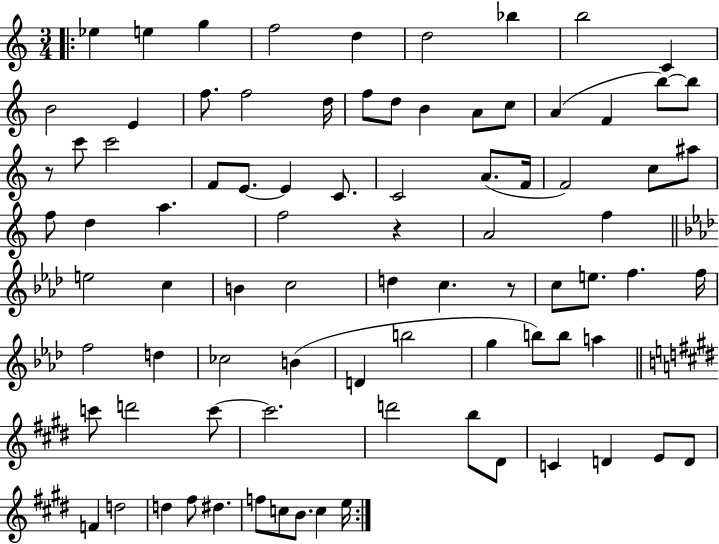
X:1
T:
M:3/4
L:1/8
K:C
|: _e2 =e2 g2 | f4 d2 | d4 _b2 | b4 C2 |
B4 E2 | f3/2 f4 d/2 | f d B2 A c | (A2 F2 b-) b |
z c' c'4 | F E3/2- E2 C3/2 | C4 (A3/2 F/2 | F4) c ^a |
f d2 a3 | f4 z2 | A4 f2 ||
K:Ab
=e4 c2 | =B2 c4 | =d2 c3 z | c =e3/2 f3 f/2 |
f4 =d2 | _c4 (=B2 | =D2 =b4 | g2 =b) =b =a2 ||
K:E
=c' =d'4 =c'- | =c'6 | =d'4 b ^D | =C2 =D2 E =D |
=F2 =d4 | =d2 f ^d3 | =f =c B3/2 =c2 e/2 :|